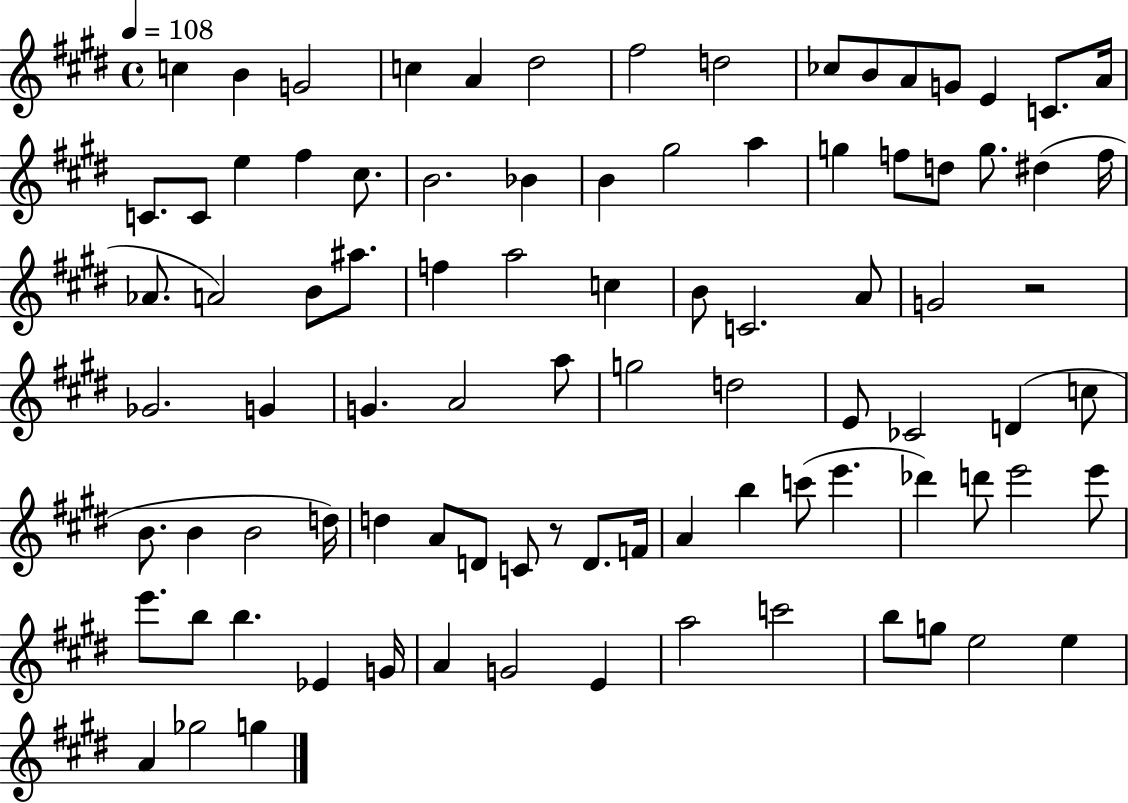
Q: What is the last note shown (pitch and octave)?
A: G5